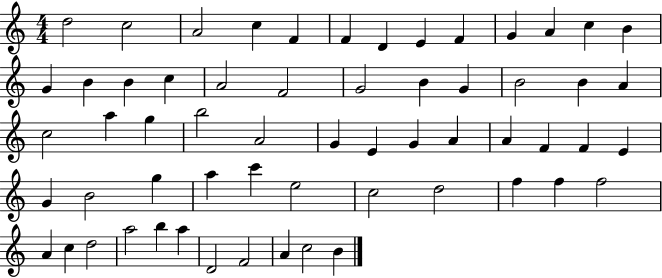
X:1
T:
M:4/4
L:1/8
K:C
d4 c4 | A4 c2 F2 | F2 D2 E2 F2 | G2 A2 c2 B2 |
G2 B2 B2 c2 | A4 F4 | G4 B2 G2 | B4 B2 A2 |
c4 a2 g2 | b4 A4 | G2 E2 G2 A2 | A2 F2 F2 E2 |
G2 B4 g2 | a2 c'2 e4 | c4 d4 | f2 f2 f4 |
A2 c2 d4 | a4 b2 a2 | D4 F4 | A2 c4 B2 |]